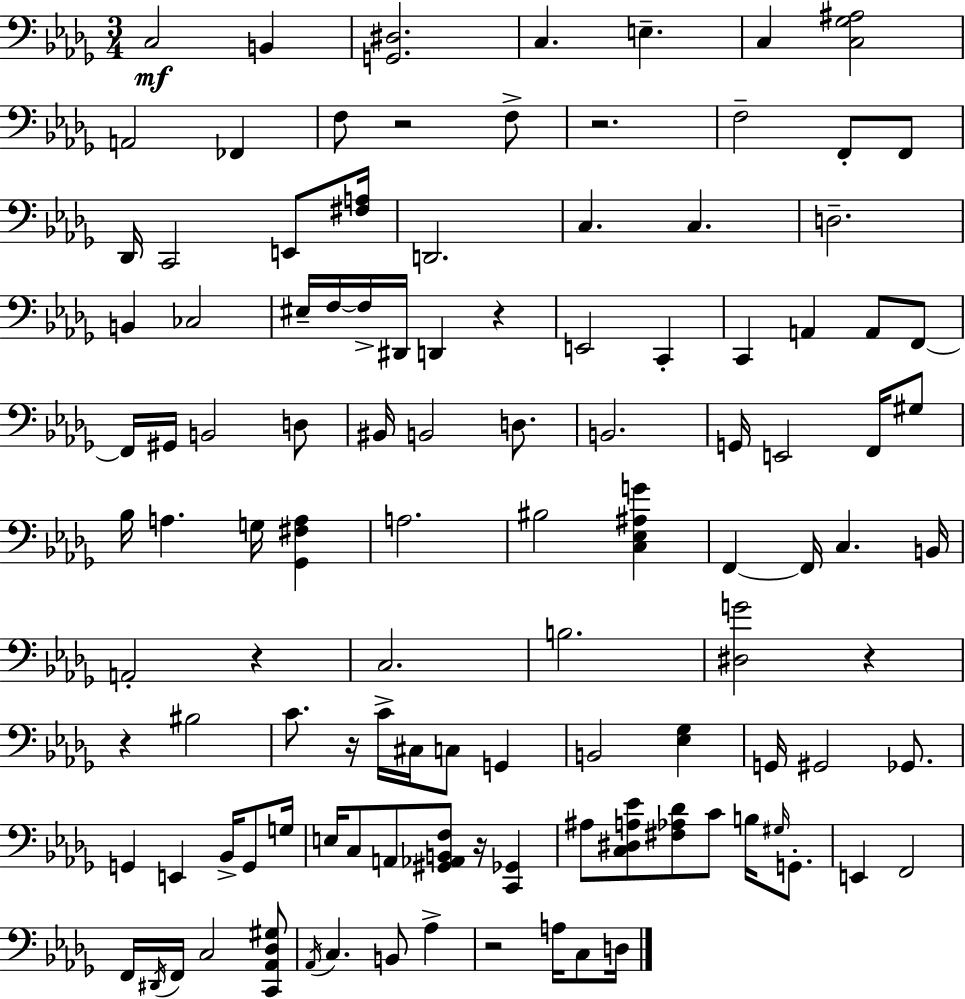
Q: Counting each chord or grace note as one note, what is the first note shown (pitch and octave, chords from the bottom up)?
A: C3